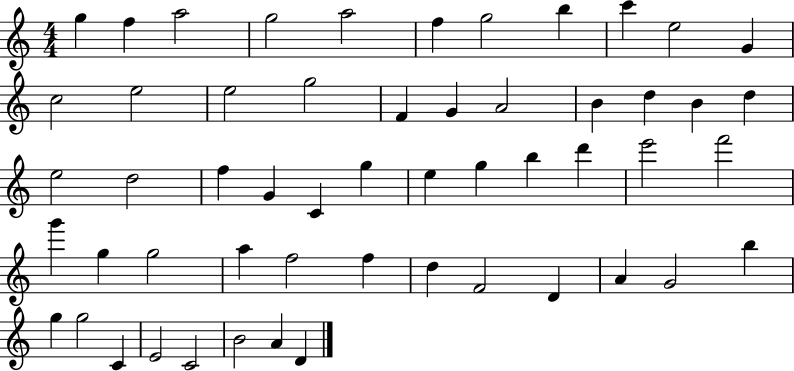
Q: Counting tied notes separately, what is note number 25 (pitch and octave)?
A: F5